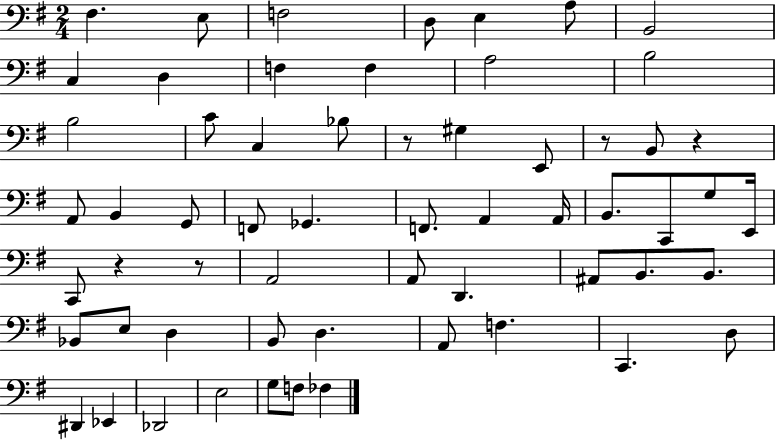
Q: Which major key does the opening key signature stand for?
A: G major